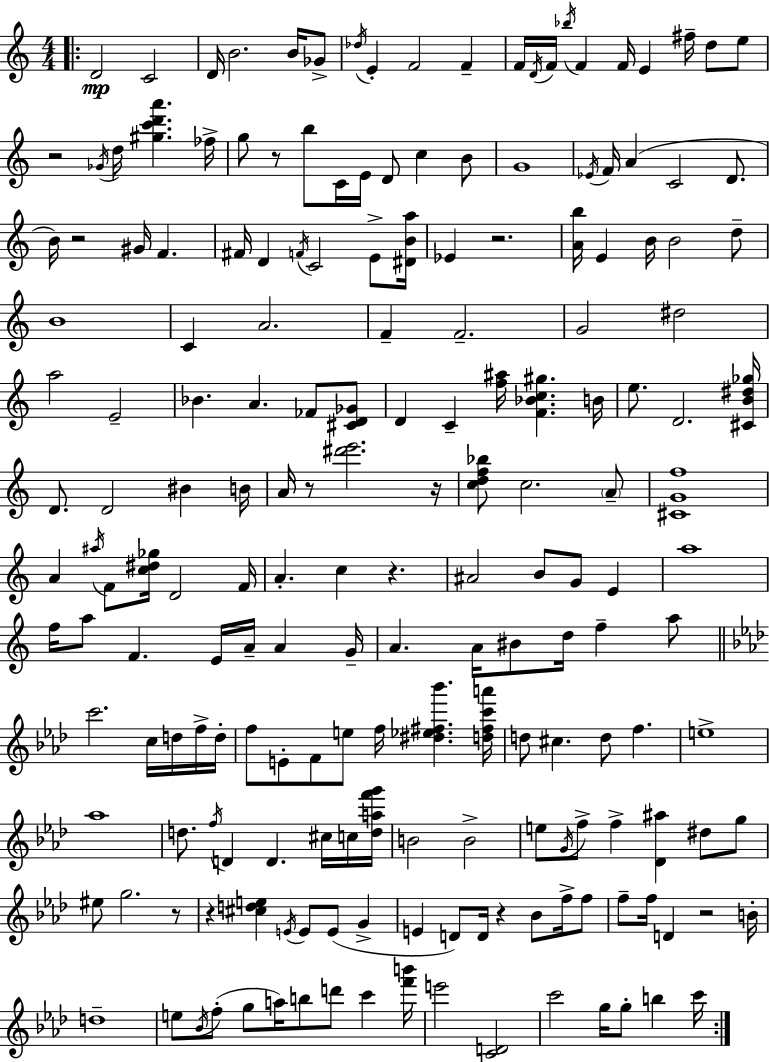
D4/h C4/h D4/s B4/h. B4/s Gb4/e {Db5/s} E4/q F4/h F4/q F4/s {D4/s} F4/s {Bb5/s} F4/q F4/s E4/q F#5/s D5/e E5/e R/h {Gb4/s} D5/s [G#5,C6,D6,A6]/q. Fb5/s G5/e R/e B5/e C4/s E4/s D4/e C5/q B4/e G4/w {Eb4/s} F4/s A4/q C4/h D4/e. B4/s R/h G#4/s F4/q. F#4/s D4/q {F4/s} C4/h E4/e [D#4,B4,A5]/s Eb4/q R/h. [A4,B5]/s E4/q B4/s B4/h D5/e B4/w C4/q A4/h. F4/q F4/h. G4/h D#5/h A5/h E4/h Bb4/q. A4/q. Fb4/e [C#4,D4,Gb4]/e D4/q C4/q [F5,A#5]/s [F4,Bb4,C5,G#5]/q. B4/s E5/e. D4/h. [C#4,B4,D#5,Gb5]/s D4/e. D4/h B#4/q B4/s A4/s R/e [D#6,E6]/h. R/s [C5,D5,F5,Bb5]/e C5/h. A4/e [C#4,G4,F5]/w A4/q {A#5/s} F4/e [C5,D#5,Gb5]/s D4/h F4/s A4/q. C5/q R/q. A#4/h B4/e G4/e E4/q A5/w F5/s A5/e F4/q. E4/s A4/s A4/q G4/s A4/q. A4/s B#4/e D5/s F5/q A5/e C6/h. C5/s D5/s F5/s D5/s F5/e E4/e F4/e E5/e F5/s [D#5,Eb5,F#5,Bb6]/q. [D5,F#5,C6,A6]/s D5/e C#5/q. D5/e F5/q. E5/w Ab5/w D5/e. {F5/s} D4/q D4/q. C#5/s C5/s [D5,A5,F6,G6]/s B4/h B4/h E5/e {G4/s} F5/e F5/q [Db4,A#5]/q D#5/e G5/e E#5/e G5/h. R/e R/q [C#5,D5,E5]/q {E4/s} E4/e E4/e G4/q E4/q D4/e D4/s R/q Bb4/e F5/s F5/e F5/e F5/s D4/q R/h B4/s D5/w E5/e {Bb4/s} F5/e G5/e A5/s B5/e D6/e C6/q [F6,B6]/s E6/h [C4,D4]/h C6/h G5/s G5/e B5/q C6/s